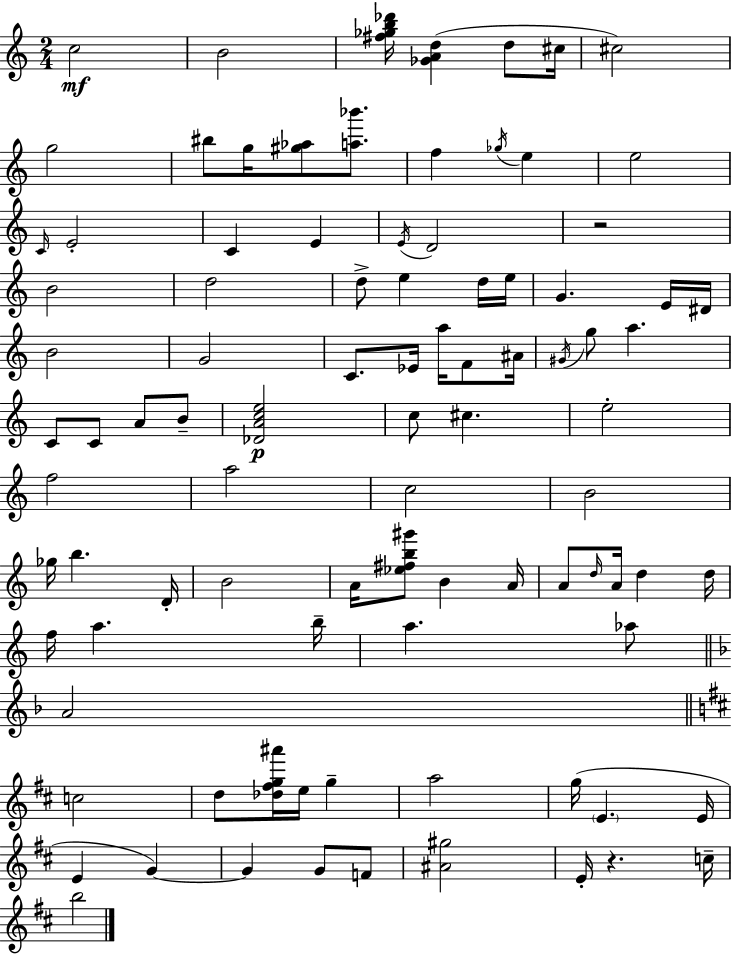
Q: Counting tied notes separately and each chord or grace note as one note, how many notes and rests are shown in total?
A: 92